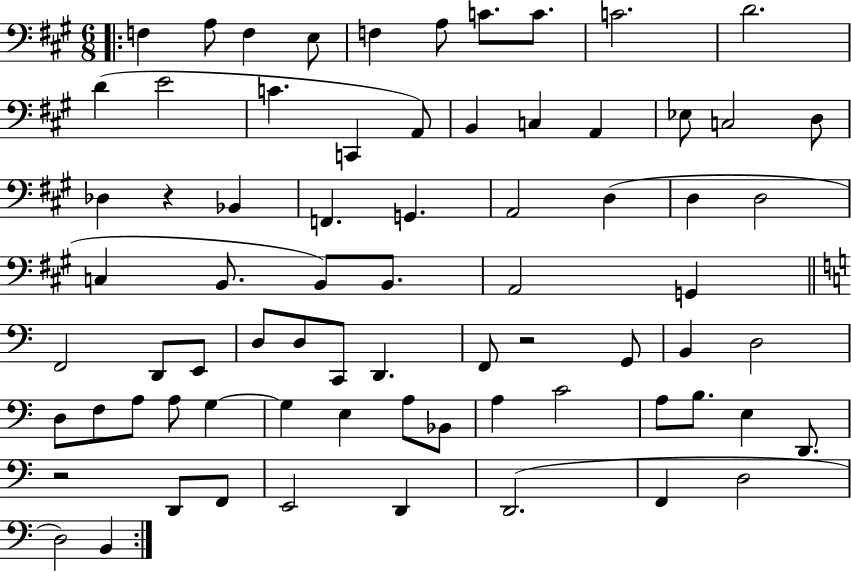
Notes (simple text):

F3/q A3/e F3/q E3/e F3/q A3/e C4/e. C4/e. C4/h. D4/h. D4/q E4/h C4/q. C2/q A2/e B2/q C3/q A2/q Eb3/e C3/h D3/e Db3/q R/q Bb2/q F2/q. G2/q. A2/h D3/q D3/q D3/h C3/q B2/e. B2/e B2/e. A2/h G2/q F2/h D2/e E2/e D3/e D3/e C2/e D2/q. F2/e R/h G2/e B2/q D3/h D3/e F3/e A3/e A3/e G3/q G3/q E3/q A3/e Bb2/e A3/q C4/h A3/e B3/e. E3/q D2/e. R/h D2/e F2/e E2/h D2/q D2/h. F2/q D3/h D3/h B2/q